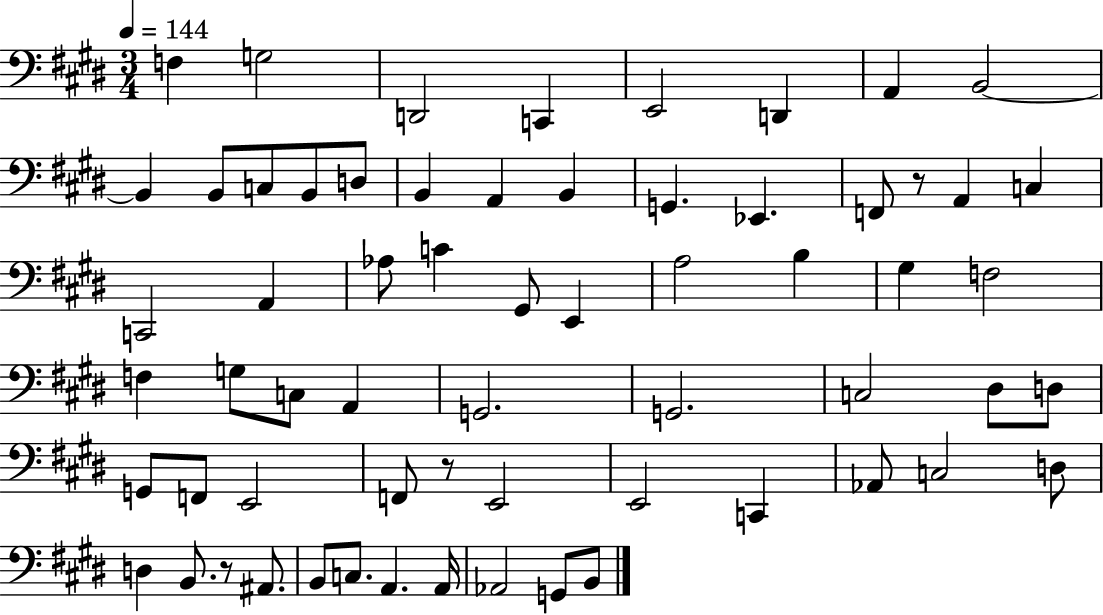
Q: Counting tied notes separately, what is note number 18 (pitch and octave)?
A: Eb2